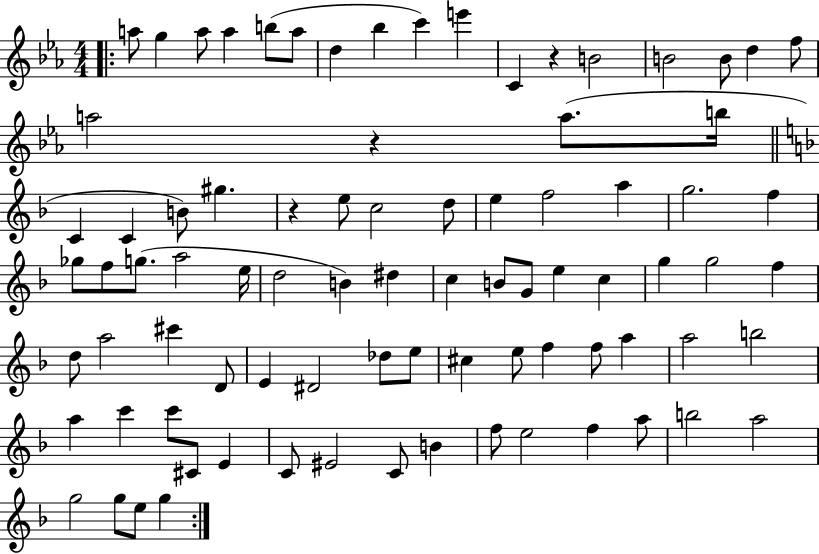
A5/e G5/q A5/e A5/q B5/e A5/e D5/q Bb5/q C6/q E6/q C4/q R/q B4/h B4/h B4/e D5/q F5/e A5/h R/q A5/e. B5/s C4/q C4/q B4/e G#5/q. R/q E5/e C5/h D5/e E5/q F5/h A5/q G5/h. F5/q Gb5/e F5/e G5/e. A5/h E5/s D5/h B4/q D#5/q C5/q B4/e G4/e E5/q C5/q G5/q G5/h F5/q D5/e A5/h C#6/q D4/e E4/q D#4/h Db5/e E5/e C#5/q E5/e F5/q F5/e A5/q A5/h B5/h A5/q C6/q C6/e C#4/e E4/q C4/e E#4/h C4/e B4/q F5/e E5/h F5/q A5/e B5/h A5/h G5/h G5/e E5/e G5/q